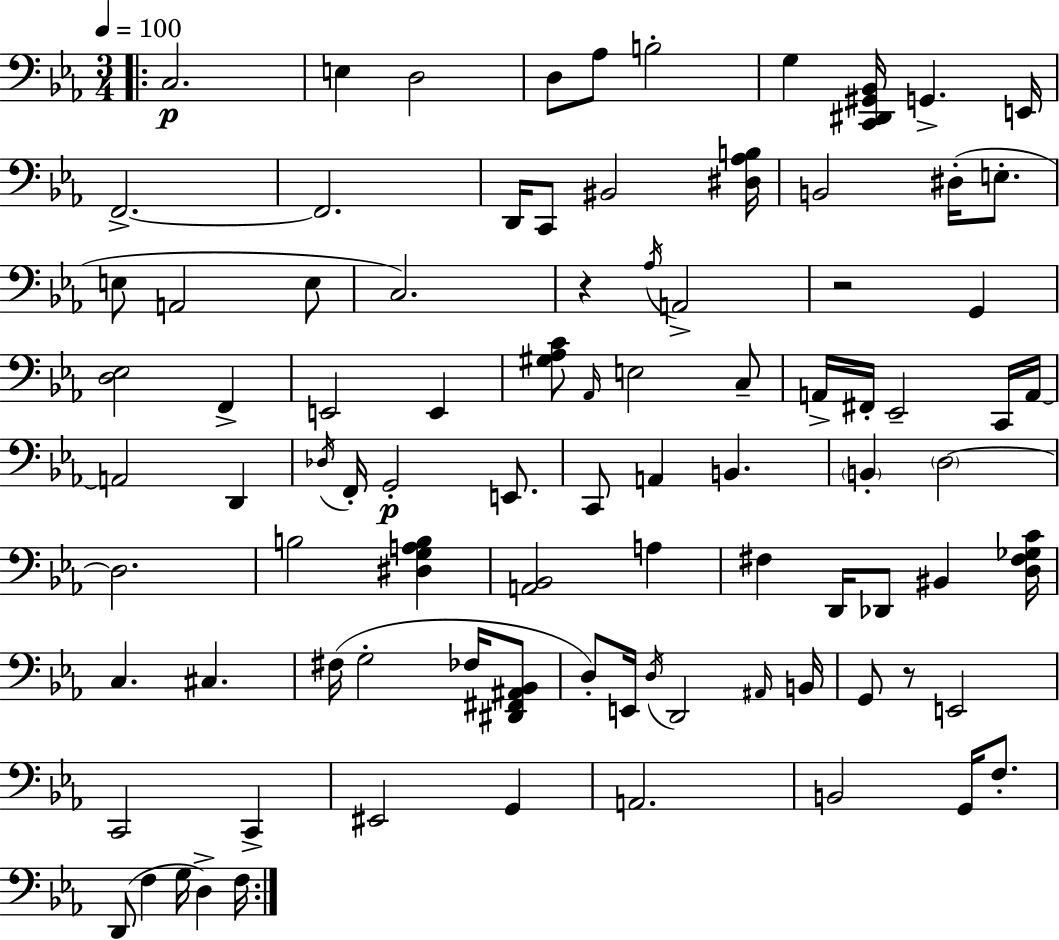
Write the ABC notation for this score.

X:1
T:
M:3/4
L:1/8
Q:1/4=100
K:Eb clef=bass
|: !p!C,6 | =E,2 D,4 | D, A, .=B,4 | G,2 [C,,^D,,^G,,B,,]/2 !accent!=G,,3 =E,,/2 |
!accent!F,,6- | F,,6 | D,,/2 C,, ^B,,4 [^D,A,=B,]/2 | =B,,4 (.^D,/2 .=E,3/2 |
=E, =A,,4 =E, | C,6) | z2 {/A,/2} !accent!=A,,4 | z4 G,,2 |
[D,E,]4 !accent!F,,2 | =E,,4 =E,,2 | [^G,A,C] {A,,/2} =E,4 !tenuto!C, | !accent!=A,,/2 .^F,,/2 !tenuto!E,,4 C,,/2 =A,,/2- |
=A,,4 D,,2 | {/_D,/2} .F,,/2 !p!.G,,4 =E,,3/2 | C,, =A,,2 =B,,3 | .=B,,2 D,4- |
D,6 | =B,4 [^D,G,=A,=B,]2 | [=A,,B,,]4 =A,2 | ^F,2 D,,/2 _D,, ^B,,2 [=D,^F,_G,C]/2 |
C,3 ^C,3 | (^F,/2 .G,4 _F,/2 [^D,,^F,,^A,,B,,] | .D,) =E,,/2 {/D,/2} D,,4 {^A,,/2} =B,,/2 | G,, z =E,,4 |
C,,4 !accent!C,,2 | ^E,,4 G,,2 | =A,,6 | =B,,4 G,,/2 .F,3/2 |
(D,, F,2 G,/2 !accent!D,2) F,/2 :|